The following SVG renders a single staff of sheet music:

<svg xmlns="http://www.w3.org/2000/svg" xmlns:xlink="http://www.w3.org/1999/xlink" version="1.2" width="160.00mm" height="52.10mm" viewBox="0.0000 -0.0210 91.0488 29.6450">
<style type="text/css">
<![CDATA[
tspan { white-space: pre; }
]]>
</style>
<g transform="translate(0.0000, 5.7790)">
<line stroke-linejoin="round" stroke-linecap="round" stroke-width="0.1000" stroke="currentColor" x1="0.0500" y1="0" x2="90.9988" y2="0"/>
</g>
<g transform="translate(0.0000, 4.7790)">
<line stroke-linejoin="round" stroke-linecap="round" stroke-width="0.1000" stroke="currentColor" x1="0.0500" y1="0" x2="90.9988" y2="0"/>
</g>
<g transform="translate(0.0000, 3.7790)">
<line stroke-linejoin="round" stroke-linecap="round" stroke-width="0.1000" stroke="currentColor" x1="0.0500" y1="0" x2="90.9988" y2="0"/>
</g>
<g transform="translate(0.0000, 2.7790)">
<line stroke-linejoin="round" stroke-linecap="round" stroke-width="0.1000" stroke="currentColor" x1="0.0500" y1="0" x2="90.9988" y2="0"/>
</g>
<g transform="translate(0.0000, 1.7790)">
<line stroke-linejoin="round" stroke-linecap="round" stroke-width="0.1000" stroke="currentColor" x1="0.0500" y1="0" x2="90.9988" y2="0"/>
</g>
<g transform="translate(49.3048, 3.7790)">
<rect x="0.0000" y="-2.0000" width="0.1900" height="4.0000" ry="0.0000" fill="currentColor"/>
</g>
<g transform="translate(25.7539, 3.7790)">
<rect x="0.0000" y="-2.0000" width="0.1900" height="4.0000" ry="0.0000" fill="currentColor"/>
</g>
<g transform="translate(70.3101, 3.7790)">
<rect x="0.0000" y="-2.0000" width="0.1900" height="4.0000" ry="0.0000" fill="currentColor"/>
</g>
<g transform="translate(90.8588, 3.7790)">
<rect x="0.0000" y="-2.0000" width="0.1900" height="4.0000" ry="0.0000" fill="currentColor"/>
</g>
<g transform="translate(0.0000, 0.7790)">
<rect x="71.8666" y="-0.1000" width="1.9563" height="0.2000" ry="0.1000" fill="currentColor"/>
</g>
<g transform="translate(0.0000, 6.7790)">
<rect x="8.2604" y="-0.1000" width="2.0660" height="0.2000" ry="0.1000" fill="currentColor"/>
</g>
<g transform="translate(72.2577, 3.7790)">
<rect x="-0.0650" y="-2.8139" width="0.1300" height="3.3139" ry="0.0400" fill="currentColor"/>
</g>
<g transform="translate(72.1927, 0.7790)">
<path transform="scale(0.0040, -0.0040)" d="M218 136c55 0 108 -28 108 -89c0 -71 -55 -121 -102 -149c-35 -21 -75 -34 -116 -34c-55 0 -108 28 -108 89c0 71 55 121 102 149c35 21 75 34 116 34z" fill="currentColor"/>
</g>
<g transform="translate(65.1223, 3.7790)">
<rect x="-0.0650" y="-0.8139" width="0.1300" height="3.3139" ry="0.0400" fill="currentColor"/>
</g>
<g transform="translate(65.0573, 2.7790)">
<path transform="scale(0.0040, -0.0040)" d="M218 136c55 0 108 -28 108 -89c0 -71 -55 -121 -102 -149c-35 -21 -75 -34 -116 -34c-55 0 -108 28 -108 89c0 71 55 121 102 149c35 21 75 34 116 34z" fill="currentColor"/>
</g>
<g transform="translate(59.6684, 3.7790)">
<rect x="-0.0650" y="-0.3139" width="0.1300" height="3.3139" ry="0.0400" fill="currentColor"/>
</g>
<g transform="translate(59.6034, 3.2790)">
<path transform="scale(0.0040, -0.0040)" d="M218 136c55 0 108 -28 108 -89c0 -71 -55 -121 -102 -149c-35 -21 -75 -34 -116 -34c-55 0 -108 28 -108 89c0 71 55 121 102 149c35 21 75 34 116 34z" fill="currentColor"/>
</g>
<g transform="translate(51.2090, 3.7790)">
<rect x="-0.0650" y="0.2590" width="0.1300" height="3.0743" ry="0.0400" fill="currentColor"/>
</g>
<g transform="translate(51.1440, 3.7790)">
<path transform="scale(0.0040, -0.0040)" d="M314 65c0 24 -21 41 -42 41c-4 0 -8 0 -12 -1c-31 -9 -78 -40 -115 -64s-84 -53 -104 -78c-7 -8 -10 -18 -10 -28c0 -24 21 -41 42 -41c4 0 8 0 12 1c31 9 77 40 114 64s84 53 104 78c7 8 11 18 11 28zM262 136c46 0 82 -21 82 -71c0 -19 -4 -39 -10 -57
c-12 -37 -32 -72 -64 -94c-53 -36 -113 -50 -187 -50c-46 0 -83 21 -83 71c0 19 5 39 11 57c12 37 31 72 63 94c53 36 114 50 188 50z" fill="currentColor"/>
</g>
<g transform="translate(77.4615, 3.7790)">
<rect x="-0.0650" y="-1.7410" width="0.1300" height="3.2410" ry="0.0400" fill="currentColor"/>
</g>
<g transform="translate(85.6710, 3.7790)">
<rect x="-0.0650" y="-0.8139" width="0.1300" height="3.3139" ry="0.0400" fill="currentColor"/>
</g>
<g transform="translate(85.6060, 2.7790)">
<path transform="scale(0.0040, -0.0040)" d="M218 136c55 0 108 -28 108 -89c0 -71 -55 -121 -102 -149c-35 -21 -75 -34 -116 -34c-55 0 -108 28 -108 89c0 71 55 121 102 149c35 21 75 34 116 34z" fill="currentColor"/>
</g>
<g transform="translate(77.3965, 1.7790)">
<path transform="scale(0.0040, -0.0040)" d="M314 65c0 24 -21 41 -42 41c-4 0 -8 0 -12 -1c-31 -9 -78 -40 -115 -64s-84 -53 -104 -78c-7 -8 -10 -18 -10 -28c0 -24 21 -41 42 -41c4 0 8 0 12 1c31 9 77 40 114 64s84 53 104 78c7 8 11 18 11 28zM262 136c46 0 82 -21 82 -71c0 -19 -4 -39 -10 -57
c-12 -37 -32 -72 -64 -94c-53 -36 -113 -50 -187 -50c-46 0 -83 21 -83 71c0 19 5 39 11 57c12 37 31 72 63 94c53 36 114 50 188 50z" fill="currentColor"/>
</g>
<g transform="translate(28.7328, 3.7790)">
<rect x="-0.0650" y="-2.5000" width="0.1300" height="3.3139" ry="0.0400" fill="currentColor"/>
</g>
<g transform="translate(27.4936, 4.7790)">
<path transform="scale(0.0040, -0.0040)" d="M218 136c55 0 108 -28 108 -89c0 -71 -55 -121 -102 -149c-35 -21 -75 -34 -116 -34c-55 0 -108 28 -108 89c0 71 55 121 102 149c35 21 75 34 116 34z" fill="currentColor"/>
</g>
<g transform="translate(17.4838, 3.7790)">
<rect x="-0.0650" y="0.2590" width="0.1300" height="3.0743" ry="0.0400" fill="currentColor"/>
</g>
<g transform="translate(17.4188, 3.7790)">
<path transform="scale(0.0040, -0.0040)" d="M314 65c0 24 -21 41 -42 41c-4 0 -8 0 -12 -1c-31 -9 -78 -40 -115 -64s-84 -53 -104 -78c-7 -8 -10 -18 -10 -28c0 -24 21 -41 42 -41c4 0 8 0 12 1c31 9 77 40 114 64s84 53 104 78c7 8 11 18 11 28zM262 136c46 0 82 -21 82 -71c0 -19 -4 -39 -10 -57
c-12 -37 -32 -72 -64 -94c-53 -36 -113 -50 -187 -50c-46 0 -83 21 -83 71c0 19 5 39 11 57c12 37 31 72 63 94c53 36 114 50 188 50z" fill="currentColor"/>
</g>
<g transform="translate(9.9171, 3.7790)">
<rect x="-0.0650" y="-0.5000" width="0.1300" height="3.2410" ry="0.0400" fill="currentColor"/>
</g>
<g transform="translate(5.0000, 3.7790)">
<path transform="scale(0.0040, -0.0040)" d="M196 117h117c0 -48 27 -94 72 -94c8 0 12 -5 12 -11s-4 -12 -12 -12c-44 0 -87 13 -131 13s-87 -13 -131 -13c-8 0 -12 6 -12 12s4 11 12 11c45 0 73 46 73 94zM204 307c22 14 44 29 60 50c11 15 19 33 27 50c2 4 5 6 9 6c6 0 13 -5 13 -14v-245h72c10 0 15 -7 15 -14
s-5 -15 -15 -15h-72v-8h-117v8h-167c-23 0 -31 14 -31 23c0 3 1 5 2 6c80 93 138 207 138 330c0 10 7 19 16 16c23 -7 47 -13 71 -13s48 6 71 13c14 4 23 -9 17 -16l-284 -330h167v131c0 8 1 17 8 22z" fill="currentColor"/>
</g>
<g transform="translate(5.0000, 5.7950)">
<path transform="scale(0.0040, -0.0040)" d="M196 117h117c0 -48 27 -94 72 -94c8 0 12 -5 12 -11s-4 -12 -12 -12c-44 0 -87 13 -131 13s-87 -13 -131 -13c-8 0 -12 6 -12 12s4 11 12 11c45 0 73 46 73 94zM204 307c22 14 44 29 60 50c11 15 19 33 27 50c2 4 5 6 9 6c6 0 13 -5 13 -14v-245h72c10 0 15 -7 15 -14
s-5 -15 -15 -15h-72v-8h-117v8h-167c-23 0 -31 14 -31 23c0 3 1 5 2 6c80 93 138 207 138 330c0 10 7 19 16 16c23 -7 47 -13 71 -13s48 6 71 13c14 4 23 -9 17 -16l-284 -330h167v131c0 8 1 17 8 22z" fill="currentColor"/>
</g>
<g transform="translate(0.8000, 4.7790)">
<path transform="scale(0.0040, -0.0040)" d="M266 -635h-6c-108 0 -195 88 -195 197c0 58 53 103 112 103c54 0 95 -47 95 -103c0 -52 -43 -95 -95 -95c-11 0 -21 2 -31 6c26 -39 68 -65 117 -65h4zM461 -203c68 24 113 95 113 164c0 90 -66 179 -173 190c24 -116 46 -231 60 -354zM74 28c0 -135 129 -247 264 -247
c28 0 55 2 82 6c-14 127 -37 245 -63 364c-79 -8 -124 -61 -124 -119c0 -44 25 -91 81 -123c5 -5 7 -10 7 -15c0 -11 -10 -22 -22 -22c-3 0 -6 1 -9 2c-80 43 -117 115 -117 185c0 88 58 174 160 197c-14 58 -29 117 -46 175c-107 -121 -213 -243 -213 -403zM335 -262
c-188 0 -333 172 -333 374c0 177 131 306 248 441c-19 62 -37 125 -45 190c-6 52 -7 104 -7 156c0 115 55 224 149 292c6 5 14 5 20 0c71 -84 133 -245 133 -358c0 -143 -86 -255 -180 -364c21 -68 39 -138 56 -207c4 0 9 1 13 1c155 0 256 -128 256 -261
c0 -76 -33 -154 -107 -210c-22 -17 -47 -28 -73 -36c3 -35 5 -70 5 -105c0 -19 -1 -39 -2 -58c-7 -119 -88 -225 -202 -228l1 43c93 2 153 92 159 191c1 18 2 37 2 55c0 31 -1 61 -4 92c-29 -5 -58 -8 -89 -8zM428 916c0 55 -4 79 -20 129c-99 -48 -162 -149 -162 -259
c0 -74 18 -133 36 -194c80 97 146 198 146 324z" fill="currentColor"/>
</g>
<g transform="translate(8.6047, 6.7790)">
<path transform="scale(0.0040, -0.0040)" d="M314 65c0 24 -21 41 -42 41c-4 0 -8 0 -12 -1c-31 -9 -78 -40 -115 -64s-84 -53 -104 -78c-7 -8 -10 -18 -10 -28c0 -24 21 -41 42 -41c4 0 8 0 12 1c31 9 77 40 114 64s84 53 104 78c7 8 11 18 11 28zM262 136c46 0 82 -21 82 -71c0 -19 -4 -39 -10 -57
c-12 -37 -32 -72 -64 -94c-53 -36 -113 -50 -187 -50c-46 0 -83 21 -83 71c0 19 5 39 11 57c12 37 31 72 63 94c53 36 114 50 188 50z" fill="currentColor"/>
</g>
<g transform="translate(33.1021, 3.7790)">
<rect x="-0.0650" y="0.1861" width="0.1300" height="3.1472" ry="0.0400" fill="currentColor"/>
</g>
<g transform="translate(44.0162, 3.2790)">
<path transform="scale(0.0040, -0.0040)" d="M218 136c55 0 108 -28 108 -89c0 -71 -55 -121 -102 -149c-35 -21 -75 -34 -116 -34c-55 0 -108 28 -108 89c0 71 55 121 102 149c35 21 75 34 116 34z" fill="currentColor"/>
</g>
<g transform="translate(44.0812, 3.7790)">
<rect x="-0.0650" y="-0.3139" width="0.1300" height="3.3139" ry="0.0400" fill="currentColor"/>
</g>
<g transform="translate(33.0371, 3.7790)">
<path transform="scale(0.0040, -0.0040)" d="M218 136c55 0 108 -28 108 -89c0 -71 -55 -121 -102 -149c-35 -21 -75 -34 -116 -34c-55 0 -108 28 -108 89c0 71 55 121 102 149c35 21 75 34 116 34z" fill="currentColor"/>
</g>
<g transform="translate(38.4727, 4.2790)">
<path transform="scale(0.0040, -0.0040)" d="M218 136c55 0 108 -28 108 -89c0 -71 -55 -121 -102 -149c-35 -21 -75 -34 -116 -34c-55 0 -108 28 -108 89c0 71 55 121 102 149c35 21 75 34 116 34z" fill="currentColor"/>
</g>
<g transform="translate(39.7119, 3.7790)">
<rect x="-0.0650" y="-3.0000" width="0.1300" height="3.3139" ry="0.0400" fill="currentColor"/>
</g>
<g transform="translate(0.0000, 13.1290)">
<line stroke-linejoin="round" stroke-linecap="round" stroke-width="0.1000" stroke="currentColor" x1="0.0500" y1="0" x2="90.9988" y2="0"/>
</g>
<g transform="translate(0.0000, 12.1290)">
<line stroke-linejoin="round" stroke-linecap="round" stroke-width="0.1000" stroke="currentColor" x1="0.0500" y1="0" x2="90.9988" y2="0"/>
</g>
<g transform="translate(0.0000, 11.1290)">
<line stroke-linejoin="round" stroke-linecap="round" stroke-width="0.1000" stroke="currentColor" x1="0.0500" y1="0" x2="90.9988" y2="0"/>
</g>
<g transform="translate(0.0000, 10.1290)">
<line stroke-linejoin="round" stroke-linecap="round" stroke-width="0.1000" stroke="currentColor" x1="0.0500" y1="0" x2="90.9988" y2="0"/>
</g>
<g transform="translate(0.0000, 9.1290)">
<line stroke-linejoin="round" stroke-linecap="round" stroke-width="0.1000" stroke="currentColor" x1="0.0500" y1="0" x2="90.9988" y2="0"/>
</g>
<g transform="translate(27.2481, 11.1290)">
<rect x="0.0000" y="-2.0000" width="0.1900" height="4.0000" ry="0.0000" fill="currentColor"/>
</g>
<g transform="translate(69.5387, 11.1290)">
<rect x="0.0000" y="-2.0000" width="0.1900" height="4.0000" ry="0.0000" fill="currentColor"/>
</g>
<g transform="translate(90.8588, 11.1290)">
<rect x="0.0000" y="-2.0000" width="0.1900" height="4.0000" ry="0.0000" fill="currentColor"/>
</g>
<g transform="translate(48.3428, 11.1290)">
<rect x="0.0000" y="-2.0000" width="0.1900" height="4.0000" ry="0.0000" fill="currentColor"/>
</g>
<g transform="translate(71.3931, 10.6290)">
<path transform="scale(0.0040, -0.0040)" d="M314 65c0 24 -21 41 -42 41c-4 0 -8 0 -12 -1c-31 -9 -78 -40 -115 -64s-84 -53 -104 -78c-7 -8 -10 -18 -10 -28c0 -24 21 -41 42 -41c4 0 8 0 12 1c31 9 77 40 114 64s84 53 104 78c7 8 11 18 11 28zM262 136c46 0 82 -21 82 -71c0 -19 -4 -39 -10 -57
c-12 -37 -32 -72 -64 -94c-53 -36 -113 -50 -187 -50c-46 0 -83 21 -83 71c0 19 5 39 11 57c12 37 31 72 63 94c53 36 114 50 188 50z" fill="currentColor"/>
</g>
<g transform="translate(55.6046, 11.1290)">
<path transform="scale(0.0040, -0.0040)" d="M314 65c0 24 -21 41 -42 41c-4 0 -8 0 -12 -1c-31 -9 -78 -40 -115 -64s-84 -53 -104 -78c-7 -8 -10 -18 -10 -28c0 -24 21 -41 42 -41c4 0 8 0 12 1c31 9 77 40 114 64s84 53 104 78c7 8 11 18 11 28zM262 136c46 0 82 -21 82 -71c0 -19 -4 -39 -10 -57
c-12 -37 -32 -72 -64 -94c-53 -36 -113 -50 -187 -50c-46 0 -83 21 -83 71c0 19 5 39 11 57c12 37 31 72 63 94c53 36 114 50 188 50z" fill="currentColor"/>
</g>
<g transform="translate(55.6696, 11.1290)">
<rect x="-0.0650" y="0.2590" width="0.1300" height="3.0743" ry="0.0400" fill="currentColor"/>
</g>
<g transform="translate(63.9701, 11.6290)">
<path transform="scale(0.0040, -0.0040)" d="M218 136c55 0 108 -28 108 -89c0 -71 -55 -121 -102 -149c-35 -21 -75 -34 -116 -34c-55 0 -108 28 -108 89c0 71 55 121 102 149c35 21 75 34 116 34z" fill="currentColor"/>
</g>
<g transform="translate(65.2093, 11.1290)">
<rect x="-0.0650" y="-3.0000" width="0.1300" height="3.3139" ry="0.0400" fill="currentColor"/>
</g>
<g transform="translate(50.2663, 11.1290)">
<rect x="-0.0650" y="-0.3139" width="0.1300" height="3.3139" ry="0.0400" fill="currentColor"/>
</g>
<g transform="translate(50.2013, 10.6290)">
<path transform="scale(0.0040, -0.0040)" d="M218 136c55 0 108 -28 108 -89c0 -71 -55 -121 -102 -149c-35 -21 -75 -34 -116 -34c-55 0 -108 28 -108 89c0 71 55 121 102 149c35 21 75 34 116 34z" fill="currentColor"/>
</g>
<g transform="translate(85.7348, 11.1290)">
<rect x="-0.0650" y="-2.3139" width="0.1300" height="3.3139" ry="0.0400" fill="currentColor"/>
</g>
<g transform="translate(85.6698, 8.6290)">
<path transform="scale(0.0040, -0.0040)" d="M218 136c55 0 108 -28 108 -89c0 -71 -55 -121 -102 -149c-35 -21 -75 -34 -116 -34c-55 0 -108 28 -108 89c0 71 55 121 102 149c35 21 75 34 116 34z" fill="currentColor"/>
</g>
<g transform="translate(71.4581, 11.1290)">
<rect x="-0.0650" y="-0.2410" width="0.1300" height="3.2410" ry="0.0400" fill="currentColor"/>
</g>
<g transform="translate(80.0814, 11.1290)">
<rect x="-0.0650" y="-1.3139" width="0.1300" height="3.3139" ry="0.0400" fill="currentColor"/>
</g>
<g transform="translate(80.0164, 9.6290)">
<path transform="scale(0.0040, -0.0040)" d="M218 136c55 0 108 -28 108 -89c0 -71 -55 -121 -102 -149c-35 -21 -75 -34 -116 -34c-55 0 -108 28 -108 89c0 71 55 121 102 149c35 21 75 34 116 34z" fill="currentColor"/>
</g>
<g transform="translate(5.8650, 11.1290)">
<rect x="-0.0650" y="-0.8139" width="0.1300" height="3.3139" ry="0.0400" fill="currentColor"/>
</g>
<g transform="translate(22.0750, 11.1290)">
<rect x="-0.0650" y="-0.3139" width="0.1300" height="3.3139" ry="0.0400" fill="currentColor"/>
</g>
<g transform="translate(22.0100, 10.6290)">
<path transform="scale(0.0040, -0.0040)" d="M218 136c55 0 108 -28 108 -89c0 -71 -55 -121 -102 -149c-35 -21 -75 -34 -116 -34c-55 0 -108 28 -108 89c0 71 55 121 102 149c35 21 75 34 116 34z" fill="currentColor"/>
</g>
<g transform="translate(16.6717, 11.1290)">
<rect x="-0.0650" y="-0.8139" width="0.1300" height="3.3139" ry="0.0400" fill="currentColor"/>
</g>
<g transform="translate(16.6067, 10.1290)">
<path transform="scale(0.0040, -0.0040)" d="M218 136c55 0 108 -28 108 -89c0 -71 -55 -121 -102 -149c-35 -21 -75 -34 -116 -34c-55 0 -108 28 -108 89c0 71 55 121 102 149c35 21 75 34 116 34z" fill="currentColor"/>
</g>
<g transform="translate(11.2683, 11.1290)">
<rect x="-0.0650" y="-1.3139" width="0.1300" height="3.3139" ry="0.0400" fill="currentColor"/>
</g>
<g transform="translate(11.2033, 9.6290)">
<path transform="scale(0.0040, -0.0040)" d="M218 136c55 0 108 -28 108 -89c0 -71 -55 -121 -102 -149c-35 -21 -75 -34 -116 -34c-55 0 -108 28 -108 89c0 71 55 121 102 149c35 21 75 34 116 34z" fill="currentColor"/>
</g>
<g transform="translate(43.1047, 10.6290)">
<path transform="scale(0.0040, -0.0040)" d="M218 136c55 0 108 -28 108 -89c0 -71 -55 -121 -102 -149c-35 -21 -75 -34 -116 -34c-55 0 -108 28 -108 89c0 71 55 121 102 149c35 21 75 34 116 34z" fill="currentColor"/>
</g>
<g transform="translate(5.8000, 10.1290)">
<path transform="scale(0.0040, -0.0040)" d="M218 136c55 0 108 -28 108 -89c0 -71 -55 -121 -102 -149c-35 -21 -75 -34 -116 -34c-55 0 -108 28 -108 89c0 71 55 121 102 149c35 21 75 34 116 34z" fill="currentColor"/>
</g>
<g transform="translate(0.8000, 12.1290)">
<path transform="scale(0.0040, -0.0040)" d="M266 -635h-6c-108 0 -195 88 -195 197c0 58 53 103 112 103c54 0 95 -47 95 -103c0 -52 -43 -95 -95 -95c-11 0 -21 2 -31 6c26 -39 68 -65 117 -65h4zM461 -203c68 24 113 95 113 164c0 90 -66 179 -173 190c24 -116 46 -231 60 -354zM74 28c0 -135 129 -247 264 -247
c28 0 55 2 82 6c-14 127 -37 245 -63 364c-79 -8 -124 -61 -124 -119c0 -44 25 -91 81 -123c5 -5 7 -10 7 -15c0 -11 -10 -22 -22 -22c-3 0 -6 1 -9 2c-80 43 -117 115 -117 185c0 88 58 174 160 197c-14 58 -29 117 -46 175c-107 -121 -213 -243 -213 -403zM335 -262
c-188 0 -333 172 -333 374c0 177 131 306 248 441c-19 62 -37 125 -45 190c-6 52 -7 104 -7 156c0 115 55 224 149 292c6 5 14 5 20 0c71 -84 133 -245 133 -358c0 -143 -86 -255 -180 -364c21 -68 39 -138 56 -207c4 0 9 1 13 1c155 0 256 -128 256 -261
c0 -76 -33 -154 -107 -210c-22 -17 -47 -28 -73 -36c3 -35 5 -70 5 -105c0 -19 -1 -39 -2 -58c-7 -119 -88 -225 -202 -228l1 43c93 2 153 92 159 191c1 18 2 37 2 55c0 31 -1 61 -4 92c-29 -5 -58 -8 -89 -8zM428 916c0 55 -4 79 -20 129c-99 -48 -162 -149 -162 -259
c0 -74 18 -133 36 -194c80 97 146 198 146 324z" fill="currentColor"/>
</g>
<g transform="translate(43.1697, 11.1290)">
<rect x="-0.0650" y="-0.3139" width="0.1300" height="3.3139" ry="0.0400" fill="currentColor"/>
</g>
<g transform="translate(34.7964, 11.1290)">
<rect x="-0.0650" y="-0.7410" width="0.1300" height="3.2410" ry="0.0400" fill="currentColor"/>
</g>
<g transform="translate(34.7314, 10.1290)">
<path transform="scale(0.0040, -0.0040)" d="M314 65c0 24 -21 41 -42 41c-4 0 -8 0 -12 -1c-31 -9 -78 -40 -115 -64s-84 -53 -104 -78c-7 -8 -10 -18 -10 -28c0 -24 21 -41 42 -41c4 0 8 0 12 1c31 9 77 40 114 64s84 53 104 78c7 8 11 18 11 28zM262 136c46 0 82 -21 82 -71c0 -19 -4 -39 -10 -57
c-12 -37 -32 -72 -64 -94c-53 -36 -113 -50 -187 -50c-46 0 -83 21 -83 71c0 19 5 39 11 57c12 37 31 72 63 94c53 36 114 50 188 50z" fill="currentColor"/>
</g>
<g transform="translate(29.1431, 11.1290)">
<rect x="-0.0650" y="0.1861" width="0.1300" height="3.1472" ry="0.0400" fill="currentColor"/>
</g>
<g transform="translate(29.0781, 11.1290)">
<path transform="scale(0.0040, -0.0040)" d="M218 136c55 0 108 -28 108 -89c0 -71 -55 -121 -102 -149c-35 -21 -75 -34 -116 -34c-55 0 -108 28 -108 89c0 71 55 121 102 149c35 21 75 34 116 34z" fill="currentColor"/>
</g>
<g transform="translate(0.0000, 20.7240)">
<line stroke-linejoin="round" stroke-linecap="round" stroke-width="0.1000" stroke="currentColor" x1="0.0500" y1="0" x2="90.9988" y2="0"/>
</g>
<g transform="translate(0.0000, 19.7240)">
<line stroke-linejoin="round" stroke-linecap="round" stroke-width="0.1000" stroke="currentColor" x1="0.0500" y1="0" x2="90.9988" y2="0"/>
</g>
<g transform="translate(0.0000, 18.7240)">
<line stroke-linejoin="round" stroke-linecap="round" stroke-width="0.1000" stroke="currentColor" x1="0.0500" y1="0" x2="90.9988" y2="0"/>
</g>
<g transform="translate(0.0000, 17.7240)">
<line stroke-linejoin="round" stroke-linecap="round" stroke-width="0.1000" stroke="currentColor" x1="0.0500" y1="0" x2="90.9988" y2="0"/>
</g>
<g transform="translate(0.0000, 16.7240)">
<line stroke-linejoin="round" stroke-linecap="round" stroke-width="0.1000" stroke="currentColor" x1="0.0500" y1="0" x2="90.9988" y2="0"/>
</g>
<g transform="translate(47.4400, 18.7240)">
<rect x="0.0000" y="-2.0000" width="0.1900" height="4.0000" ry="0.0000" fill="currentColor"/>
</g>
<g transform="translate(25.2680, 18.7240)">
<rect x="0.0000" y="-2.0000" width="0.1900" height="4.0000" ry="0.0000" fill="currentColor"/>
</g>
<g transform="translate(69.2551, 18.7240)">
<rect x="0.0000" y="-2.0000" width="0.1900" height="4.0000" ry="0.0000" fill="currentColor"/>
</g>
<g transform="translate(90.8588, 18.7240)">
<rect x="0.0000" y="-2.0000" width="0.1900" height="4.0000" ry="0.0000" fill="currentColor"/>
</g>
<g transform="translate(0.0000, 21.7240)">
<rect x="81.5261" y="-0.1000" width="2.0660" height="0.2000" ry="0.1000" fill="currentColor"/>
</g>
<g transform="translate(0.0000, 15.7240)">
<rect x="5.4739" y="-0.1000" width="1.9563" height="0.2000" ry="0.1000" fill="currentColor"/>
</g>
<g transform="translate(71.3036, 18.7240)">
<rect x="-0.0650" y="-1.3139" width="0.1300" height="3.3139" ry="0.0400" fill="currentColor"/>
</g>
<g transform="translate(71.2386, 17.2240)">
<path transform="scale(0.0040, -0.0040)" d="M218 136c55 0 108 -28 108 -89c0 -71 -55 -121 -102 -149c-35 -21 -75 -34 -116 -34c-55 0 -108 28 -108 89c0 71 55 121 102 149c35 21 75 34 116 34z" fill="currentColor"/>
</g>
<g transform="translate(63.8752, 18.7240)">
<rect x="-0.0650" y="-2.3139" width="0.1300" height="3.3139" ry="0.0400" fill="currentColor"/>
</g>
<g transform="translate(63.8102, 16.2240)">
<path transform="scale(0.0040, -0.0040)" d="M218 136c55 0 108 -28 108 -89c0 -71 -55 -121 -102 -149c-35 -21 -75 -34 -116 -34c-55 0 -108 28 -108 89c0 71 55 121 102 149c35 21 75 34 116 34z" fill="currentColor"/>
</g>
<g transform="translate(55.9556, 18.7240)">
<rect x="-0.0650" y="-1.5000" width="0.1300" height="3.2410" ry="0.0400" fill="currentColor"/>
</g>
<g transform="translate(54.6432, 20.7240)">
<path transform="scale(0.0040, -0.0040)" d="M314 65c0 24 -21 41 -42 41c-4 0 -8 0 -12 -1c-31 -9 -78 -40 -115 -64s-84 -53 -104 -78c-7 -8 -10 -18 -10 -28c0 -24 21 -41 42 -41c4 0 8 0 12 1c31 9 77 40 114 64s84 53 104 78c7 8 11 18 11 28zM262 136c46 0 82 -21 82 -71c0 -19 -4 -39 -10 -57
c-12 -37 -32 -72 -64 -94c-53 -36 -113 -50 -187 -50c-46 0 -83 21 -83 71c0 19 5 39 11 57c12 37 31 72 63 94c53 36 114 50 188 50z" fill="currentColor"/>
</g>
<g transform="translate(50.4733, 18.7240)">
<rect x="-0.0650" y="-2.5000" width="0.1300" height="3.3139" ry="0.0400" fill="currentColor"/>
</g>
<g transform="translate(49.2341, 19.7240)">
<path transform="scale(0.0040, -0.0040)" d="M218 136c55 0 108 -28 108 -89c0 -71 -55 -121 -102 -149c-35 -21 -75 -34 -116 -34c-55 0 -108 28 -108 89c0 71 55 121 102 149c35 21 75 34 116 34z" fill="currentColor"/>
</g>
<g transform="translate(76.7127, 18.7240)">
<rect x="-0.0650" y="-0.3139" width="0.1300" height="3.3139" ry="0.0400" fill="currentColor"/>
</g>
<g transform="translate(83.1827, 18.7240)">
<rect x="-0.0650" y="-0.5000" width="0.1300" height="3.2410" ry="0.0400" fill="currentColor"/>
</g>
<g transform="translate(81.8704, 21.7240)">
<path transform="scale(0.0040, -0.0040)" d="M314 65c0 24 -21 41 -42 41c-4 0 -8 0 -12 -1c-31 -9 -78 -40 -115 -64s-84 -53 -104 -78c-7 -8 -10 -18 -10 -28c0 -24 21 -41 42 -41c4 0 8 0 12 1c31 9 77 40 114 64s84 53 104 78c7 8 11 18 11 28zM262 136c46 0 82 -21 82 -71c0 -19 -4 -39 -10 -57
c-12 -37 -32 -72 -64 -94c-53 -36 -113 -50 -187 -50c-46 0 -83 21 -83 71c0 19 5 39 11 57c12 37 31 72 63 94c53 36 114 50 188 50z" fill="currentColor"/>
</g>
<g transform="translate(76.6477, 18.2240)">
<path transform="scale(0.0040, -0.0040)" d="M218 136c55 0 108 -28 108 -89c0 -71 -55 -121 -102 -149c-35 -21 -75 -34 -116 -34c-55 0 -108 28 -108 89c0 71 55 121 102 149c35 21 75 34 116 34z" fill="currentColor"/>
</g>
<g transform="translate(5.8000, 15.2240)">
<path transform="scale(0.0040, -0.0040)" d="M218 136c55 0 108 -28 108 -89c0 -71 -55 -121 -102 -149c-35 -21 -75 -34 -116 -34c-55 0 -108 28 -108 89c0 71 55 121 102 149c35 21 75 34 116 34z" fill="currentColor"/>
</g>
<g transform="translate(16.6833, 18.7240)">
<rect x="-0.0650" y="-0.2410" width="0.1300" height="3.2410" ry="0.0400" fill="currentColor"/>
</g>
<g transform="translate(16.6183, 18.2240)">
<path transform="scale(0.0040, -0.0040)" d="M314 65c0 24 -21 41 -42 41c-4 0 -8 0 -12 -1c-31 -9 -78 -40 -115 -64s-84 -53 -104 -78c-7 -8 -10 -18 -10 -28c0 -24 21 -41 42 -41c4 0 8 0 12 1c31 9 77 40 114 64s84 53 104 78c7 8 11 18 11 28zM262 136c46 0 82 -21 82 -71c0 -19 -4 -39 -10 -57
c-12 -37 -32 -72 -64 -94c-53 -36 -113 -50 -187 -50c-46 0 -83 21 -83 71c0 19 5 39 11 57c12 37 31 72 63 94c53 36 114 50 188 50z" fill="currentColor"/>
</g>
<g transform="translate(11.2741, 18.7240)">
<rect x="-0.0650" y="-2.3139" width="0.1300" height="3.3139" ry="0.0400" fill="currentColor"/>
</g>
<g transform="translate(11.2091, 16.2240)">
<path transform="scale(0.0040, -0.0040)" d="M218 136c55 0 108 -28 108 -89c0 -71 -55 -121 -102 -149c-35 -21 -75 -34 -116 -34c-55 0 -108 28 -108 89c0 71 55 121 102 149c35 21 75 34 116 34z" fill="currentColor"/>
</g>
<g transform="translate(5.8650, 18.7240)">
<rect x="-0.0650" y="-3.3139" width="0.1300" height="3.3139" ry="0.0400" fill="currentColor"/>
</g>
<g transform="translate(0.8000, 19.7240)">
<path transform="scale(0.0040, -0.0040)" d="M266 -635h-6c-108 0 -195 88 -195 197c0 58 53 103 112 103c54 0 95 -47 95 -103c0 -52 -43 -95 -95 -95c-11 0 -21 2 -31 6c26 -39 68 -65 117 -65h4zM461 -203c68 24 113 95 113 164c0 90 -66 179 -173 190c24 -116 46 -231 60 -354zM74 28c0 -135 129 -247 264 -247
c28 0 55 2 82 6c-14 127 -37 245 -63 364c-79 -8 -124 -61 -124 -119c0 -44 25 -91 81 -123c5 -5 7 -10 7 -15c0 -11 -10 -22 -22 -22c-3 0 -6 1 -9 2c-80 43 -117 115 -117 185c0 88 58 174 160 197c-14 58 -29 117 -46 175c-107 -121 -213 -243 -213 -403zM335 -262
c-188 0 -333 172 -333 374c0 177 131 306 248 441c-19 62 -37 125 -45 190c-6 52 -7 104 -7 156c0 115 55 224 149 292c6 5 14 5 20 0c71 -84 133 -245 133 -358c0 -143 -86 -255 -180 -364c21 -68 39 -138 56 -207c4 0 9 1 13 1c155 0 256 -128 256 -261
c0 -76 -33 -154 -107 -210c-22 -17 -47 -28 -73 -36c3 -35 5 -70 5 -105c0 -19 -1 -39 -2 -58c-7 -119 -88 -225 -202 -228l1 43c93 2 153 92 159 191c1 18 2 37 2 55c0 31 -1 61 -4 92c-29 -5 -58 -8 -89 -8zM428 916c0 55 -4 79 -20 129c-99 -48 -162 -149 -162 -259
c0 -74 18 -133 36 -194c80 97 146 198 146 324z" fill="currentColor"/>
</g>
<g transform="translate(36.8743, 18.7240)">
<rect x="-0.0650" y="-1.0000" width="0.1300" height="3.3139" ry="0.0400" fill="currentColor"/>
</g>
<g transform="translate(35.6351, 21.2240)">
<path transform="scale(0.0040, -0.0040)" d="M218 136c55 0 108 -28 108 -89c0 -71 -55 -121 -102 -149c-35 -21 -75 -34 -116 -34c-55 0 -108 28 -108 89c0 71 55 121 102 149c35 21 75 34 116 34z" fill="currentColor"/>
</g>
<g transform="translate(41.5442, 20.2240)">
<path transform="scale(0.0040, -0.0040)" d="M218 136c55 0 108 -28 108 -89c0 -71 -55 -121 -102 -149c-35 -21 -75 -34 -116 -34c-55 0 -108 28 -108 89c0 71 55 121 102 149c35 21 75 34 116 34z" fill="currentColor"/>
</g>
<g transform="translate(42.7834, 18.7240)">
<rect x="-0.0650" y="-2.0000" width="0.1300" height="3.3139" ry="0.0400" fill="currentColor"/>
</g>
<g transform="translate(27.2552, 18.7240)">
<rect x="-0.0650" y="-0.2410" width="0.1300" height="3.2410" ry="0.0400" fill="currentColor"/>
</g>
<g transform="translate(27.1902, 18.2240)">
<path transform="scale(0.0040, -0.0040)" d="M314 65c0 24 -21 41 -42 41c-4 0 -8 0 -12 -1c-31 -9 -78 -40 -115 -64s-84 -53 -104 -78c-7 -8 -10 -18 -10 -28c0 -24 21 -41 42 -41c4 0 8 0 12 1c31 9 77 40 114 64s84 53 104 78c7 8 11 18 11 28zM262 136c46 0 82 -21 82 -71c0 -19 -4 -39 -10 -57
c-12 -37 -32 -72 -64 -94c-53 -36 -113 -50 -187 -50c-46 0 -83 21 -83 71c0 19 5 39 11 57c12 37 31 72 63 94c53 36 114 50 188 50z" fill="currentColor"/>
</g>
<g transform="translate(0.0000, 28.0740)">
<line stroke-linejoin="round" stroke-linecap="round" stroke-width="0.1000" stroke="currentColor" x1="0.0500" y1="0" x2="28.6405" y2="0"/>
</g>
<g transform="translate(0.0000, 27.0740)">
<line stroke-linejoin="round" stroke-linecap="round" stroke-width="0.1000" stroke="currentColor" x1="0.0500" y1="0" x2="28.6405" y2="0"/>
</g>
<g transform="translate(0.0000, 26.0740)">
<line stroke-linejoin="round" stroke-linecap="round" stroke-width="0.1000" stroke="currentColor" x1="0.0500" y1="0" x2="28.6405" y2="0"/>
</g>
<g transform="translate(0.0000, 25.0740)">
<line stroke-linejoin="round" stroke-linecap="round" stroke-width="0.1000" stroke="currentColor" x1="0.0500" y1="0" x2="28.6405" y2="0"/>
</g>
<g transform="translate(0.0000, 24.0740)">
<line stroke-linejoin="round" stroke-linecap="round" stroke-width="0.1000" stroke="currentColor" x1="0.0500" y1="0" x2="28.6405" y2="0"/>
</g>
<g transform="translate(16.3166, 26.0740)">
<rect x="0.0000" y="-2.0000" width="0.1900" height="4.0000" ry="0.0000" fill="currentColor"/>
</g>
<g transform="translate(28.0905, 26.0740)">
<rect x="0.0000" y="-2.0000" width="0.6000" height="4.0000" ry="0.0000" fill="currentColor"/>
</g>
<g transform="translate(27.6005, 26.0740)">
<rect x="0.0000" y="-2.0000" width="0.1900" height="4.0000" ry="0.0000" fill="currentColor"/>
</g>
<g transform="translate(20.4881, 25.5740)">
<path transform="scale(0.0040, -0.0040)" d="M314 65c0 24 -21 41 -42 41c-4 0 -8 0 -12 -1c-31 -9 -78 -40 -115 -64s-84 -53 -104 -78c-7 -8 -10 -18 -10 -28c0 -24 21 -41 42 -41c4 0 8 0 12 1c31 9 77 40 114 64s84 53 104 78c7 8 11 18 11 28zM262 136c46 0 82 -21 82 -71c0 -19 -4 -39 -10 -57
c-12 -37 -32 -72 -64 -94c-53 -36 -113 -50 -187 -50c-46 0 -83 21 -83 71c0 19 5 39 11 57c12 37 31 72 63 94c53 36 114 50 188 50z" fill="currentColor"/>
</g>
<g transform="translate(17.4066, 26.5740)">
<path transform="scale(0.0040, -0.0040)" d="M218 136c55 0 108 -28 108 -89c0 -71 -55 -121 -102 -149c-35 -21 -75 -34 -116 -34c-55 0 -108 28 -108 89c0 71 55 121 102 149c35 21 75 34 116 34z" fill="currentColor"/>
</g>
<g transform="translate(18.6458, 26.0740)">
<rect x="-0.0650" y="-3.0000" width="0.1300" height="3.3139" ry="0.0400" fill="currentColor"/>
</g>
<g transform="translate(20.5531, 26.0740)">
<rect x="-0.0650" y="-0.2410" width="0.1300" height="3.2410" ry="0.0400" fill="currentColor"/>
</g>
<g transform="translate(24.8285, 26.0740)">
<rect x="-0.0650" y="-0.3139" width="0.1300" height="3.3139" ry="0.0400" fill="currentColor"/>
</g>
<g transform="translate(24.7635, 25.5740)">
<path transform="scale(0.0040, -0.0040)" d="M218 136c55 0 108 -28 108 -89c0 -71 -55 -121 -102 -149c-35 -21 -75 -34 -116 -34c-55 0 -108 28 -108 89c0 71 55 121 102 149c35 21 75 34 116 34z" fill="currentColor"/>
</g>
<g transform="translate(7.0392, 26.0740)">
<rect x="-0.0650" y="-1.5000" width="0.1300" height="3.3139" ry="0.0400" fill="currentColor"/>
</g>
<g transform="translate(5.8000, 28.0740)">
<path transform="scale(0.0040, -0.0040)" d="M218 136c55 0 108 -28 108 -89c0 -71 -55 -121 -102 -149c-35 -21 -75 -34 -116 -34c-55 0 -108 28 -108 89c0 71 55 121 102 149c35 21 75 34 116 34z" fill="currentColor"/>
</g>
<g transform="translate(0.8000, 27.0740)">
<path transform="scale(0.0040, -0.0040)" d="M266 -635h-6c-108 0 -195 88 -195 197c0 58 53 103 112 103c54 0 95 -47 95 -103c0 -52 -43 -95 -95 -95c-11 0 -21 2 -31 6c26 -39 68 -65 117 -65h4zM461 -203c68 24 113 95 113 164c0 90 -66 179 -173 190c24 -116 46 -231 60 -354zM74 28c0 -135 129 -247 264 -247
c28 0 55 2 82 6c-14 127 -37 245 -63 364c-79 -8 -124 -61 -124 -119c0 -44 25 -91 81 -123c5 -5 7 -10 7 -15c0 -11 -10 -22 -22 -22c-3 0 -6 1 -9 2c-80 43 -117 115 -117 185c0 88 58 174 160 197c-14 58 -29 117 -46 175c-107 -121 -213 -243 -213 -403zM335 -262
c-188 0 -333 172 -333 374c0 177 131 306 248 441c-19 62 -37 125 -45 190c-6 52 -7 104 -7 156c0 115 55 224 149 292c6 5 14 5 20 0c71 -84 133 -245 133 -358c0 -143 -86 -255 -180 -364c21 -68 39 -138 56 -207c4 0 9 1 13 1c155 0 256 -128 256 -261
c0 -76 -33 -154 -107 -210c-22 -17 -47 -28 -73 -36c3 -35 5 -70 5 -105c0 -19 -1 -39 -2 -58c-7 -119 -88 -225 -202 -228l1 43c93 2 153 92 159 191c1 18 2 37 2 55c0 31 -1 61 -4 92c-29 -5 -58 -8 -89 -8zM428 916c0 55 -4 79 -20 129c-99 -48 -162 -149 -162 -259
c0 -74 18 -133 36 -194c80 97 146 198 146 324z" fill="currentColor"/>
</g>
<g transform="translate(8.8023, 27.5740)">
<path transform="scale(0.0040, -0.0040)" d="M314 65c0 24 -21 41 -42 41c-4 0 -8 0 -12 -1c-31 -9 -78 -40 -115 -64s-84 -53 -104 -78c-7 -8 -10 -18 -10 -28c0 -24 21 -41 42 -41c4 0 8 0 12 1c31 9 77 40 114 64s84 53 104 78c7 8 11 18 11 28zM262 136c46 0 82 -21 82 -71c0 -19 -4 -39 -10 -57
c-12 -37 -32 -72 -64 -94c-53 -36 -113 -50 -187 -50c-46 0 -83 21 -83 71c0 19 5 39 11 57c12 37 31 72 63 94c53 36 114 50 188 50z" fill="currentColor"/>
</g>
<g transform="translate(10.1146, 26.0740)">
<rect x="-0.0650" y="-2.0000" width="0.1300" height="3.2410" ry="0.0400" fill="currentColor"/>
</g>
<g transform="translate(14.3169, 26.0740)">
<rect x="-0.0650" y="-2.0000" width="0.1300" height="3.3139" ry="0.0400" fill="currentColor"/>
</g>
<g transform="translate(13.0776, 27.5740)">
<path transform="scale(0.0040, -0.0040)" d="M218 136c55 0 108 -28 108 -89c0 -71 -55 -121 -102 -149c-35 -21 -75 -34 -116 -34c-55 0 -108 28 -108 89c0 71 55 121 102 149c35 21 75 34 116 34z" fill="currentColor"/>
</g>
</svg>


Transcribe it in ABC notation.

X:1
T:
M:4/4
L:1/8
K:C
C4 B4 | G2 B2 A2 c2 | B4 c2 d2 | a2 f4 d2 |
d2 e2 d2 c2 | B2 d4 c2 | c2 B4 A2 | c4 e2 g2 |
b2 g2 c4 | c4 D2 F2 | G2 E4 g2 | e2 c2 C4 |
E2 F4 F2 | A2 c4 c2 |]